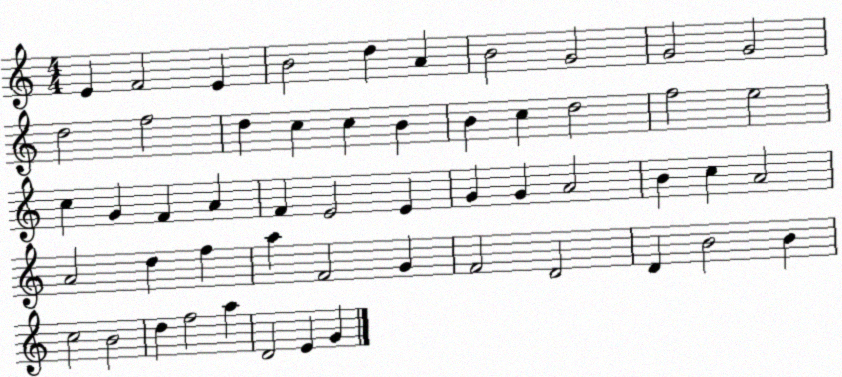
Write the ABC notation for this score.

X:1
T:
M:4/4
L:1/8
K:C
E2 F4 E2 | B4 d2 A2 | B4 G4 | G4 G4 |
d4 f4 | d2 c2 c2 B2 | B2 c2 d4 | f4 e4 |
c2 G2 F2 A2 | F2 E4 E2 | G2 G2 A4 | B2 c2 A4 |
A4 d2 f2 | a2 F4 G2 | F4 D4 | D2 B4 B2 |
c4 B4 | d2 f4 a2 | D4 E2 G2 |]